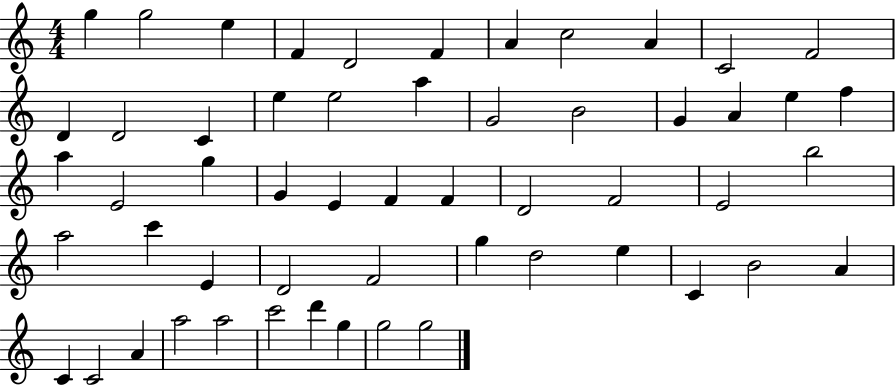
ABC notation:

X:1
T:
M:4/4
L:1/8
K:C
g2 g4 e2 | F2 D4 F2 | A2 c4 A2 | C4 F4 |
D2 D4 C2 | e2 e4 a2 | G4 B4 | G2 A2 e2 f2 |
a2 E4 g2 | G2 E2 F2 F2 | D4 F4 | E4 b4 |
a4 c'2 E2 | D4 F4 | g2 d4 e2 | C2 B4 A2 |
C2 C4 A2 | a4 a4 | c'4 d'2 g2 | g4 g4 |]